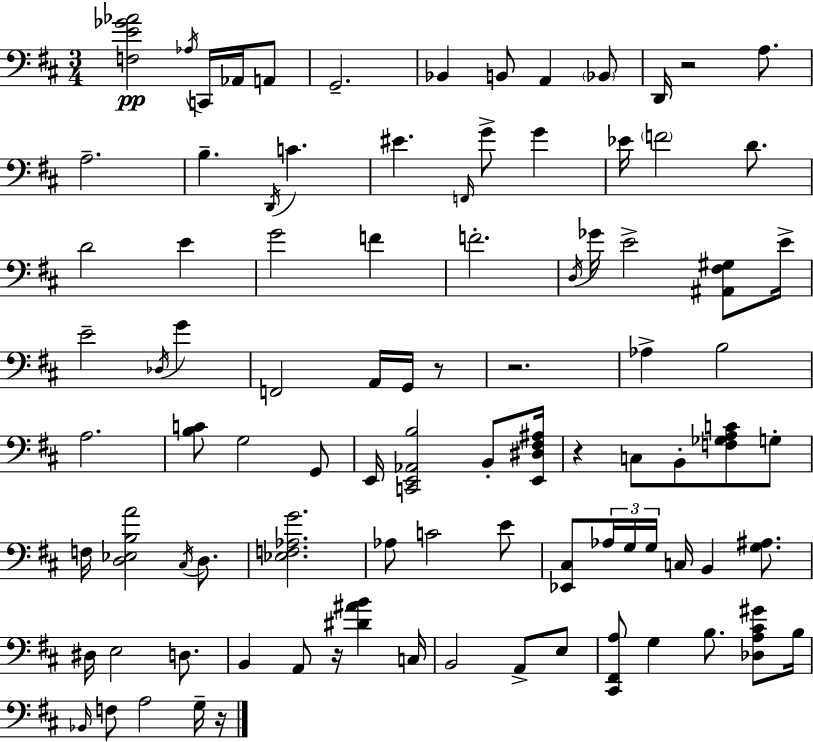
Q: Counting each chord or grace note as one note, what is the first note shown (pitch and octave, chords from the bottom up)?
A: [F3,E4,Gb4,Ab4]